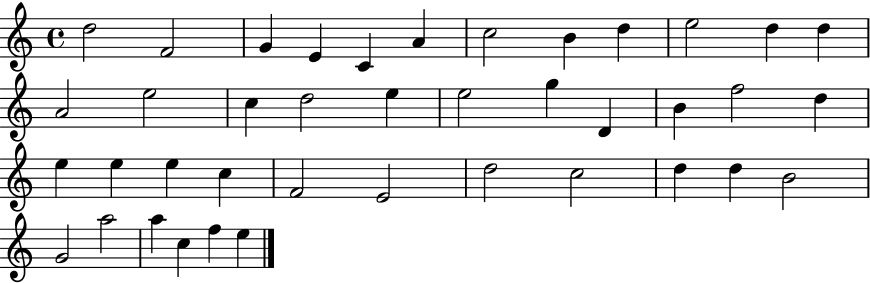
D5/h F4/h G4/q E4/q C4/q A4/q C5/h B4/q D5/q E5/h D5/q D5/q A4/h E5/h C5/q D5/h E5/q E5/h G5/q D4/q B4/q F5/h D5/q E5/q E5/q E5/q C5/q F4/h E4/h D5/h C5/h D5/q D5/q B4/h G4/h A5/h A5/q C5/q F5/q E5/q